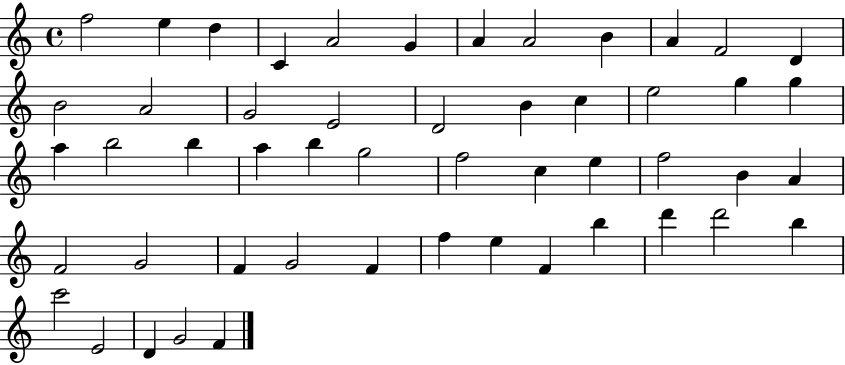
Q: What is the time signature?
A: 4/4